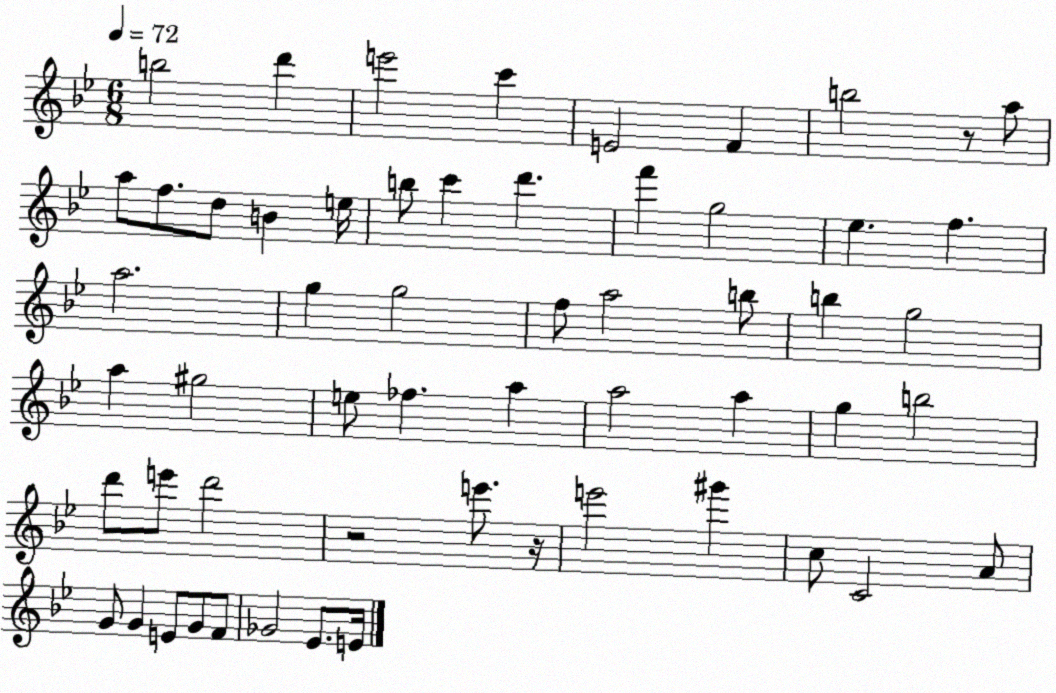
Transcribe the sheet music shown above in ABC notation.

X:1
T:
M:6/8
L:1/8
Q:1/4=72
K:Bb
=b4 d'2 | =e'4 c'2 | =E4 F2 | =b4 z a |
a f3/2 d =B2 =e/2 | =b c'2 d'3 | f'2 g4 | e3 f3 |
a6 | g2 g4 | f a4 =b | =b2 g4 |
a2 ^g4 | =e _f3 a2 | a4 a2 | g2 =b4 |
d' =e' d'4 | z4 =e'3/2 z/2 | =e'4 ^g'2 | c C4 A |
G G2 =E G F | _G4 E3/2 =E/2 |]